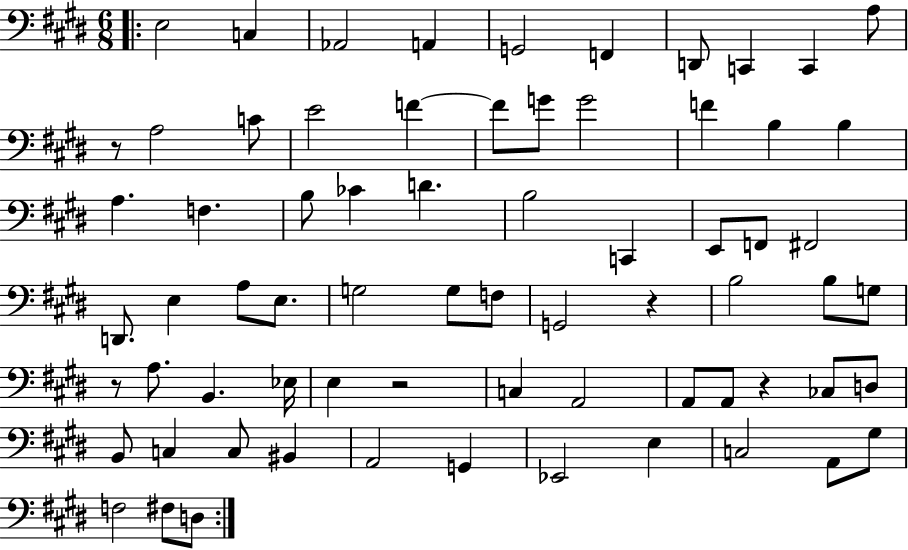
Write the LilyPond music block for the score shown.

{
  \clef bass
  \numericTimeSignature
  \time 6/8
  \key e \major
  \repeat volta 2 { \bar ".|:" e2 c4 | aes,2 a,4 | g,2 f,4 | d,8 c,4 c,4 a8 | \break r8 a2 c'8 | e'2 f'4~ | f'8 g'8 g'2 | f'4 b4 b4 | \break a4. f4. | b8 ces'4 d'4. | b2 c,4 | e,8 f,8 fis,2 | \break d,8. e4 a8 e8. | g2 g8 f8 | g,2 r4 | b2 b8 g8 | \break r8 a8. b,4. ees16 | e4 r2 | c4 a,2 | a,8 a,8 r4 ces8 d8 | \break b,8 c4 c8 bis,4 | a,2 g,4 | ees,2 e4 | c2 a,8 gis8 | \break f2 fis8 d8 | }
}